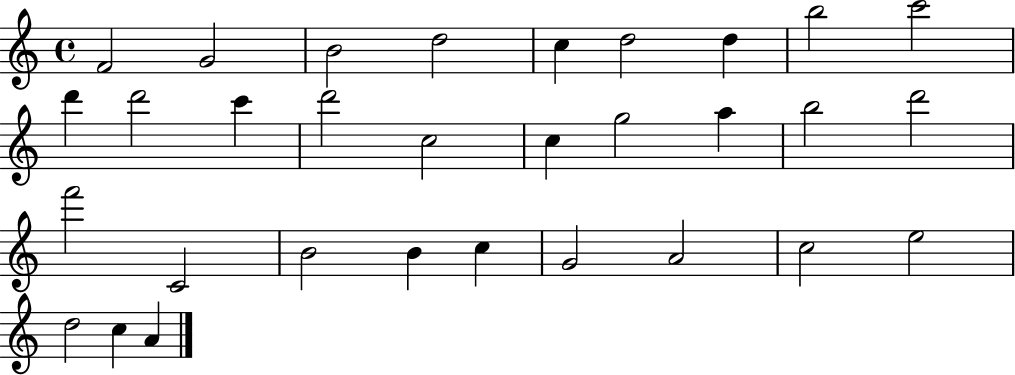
{
  \clef treble
  \time 4/4
  \defaultTimeSignature
  \key c \major
  f'2 g'2 | b'2 d''2 | c''4 d''2 d''4 | b''2 c'''2 | \break d'''4 d'''2 c'''4 | d'''2 c''2 | c''4 g''2 a''4 | b''2 d'''2 | \break f'''2 c'2 | b'2 b'4 c''4 | g'2 a'2 | c''2 e''2 | \break d''2 c''4 a'4 | \bar "|."
}